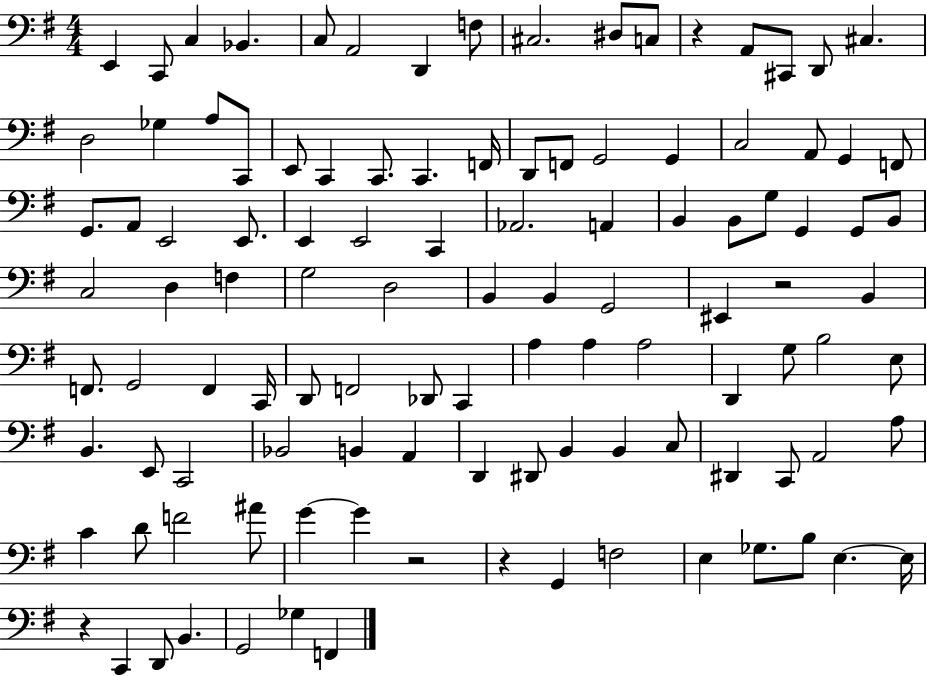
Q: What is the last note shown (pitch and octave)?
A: F2